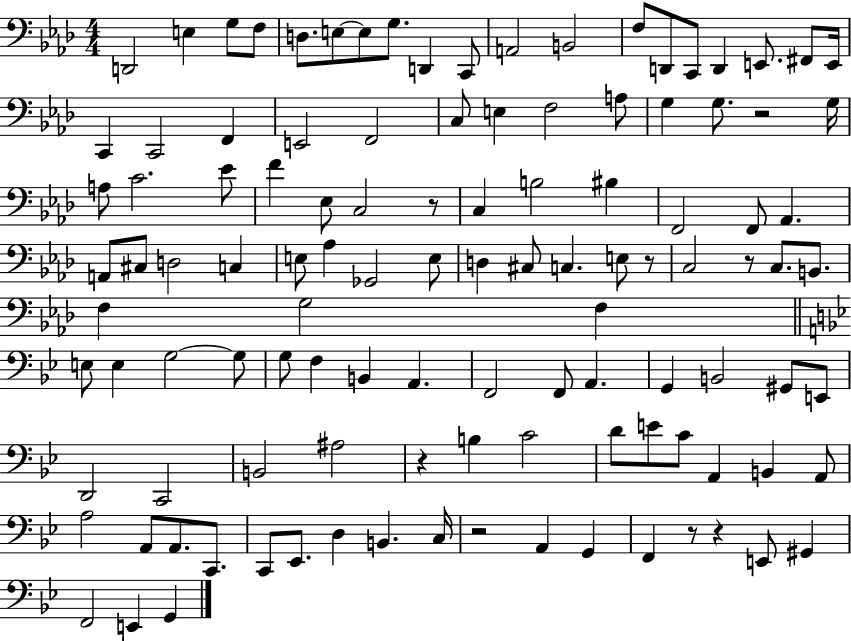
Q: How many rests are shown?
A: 8